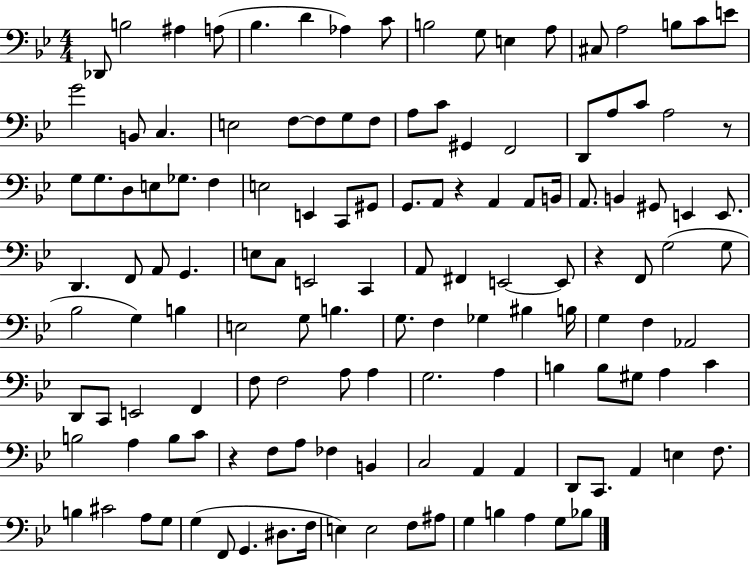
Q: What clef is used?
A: bass